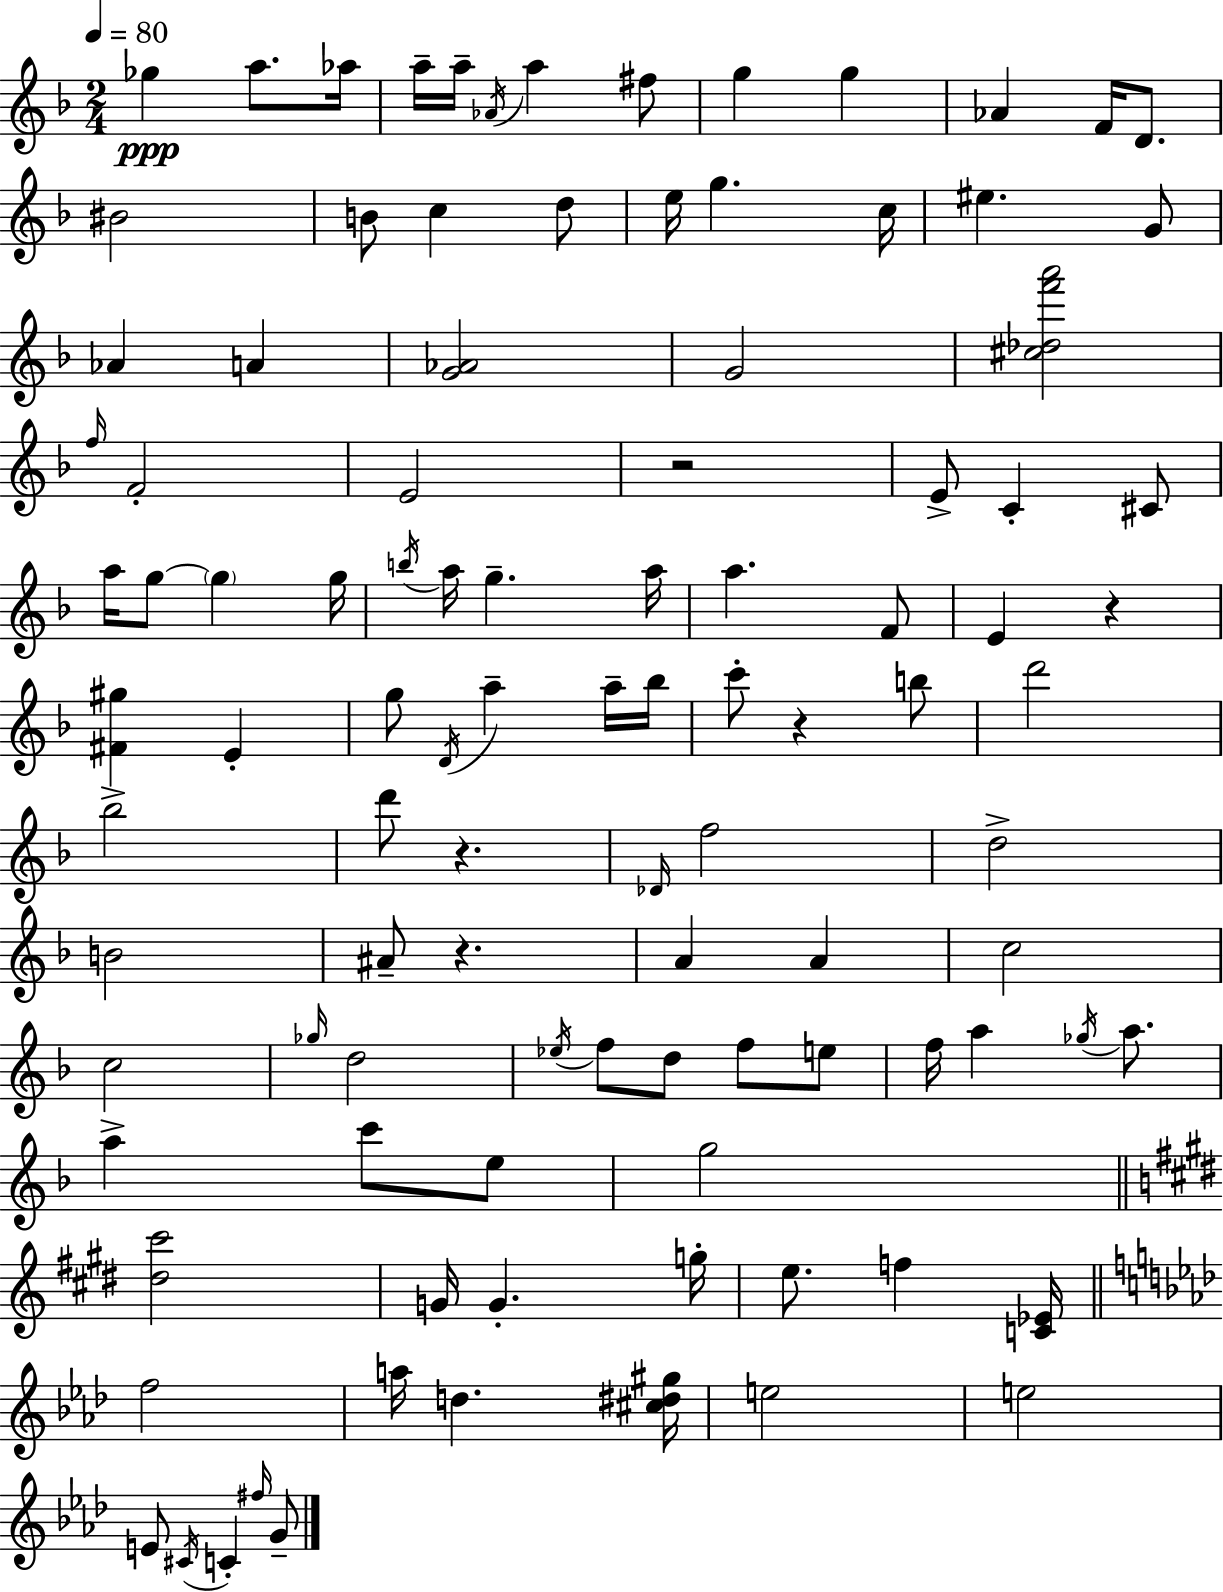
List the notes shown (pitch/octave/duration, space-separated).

Gb5/q A5/e. Ab5/s A5/s A5/s {Ab4/s} A5/q F#5/e G5/q G5/q Ab4/q F4/s D4/e. B#4/h B4/e C5/q D5/e E5/s G5/q. C5/s E#5/q. G4/e Ab4/q A4/q [G4,Ab4]/h G4/h [C#5,Db5,F6,A6]/h {F5/s} F4/h E4/h R/h E4/e C4/q C#4/e A5/s G5/e G5/q G5/s {B5/s} A5/s G5/q. A5/s A5/q. F4/e E4/q R/q [F#4,G#5]/q E4/q G5/e {D4/s} A5/q A5/s Bb5/s C6/e R/q B5/e D6/h Bb5/h D6/e R/q. {Db4/s} F5/h D5/h B4/h A#4/e R/q. A4/q A4/q C5/h C5/h {Gb5/s} D5/h {Eb5/s} F5/e D5/e F5/e E5/e F5/s A5/q {Gb5/s} A5/e. A5/q C6/e E5/e G5/h [D#5,C#6]/h G4/s G4/q. G5/s E5/e. F5/q [C4,Eb4]/s F5/h A5/s D5/q. [C#5,D#5,G#5]/s E5/h E5/h E4/e {C#4/s} C4/q {F#5/s} G4/e